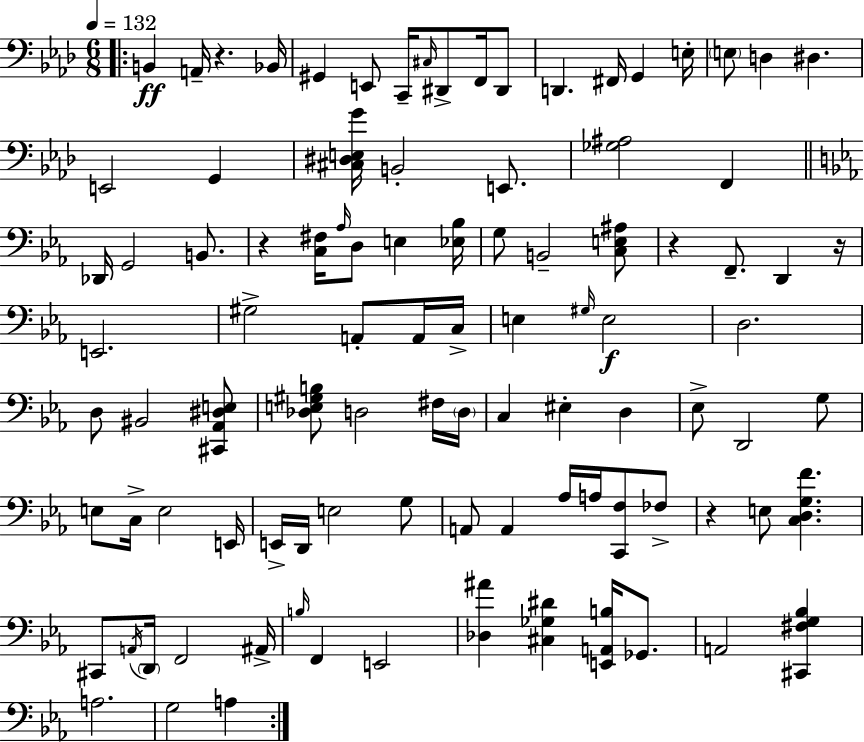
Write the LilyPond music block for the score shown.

{
  \clef bass
  \numericTimeSignature
  \time 6/8
  \key f \minor
  \tempo 4 = 132
  \repeat volta 2 { \bar ".|:" b,4\ff a,16-- r4. bes,16 | gis,4 e,8 c,16-- \grace { cis16 } dis,8-> f,16 dis,8 | d,4. fis,16 g,4 e16-. | \parenthesize e8 d4 dis4. | \break e,2 g,4 | <cis dis e g'>16 b,2-. e,8. | <ges ais>2 f,4 | \bar "||" \break \key ees \major des,16 g,2 b,8. | r4 <c fis>16 \grace { aes16 } d8 e4 <ees bes>16 | g8 b,2-- <c e ais>8 | r4 f,8.-- d,4 r16 | \break e,2. | gis2-> a,8-. a,16 c16-> | e4 \grace { gis16 } e2\f | d2. | \break d8 bis,2 <cis, aes, dis e>8 | <des e gis b>8 d2 fis16 \parenthesize d16 | c4 eis4-. d4 | ees8-> d,2 g8 | \break e8 c16-> e2 e,16 | e,16-> d,16 e2 g8 | a,8 a,4 aes16 a16 <c, f>8 fes8-> | r4 e8 <c d g f'>4. | \break cis,8 \acciaccatura { a,16 } \parenthesize d,16 f,2 ais,16-> | \grace { b16 } f,4 e,2 | <des ais'>4 <cis ges dis'>4 <e, a, b>16 ges,8. | a,2 <cis, fis g bes>4 | \break a2. | g2 a4 | }
}